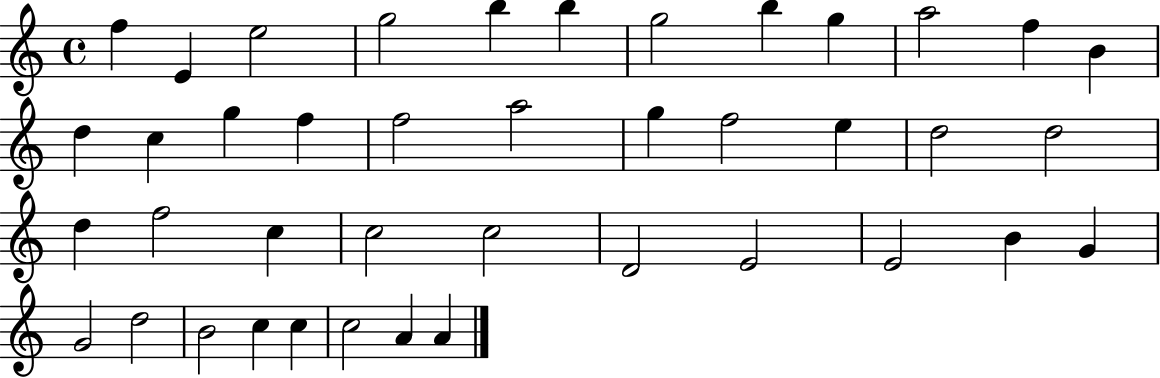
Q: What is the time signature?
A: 4/4